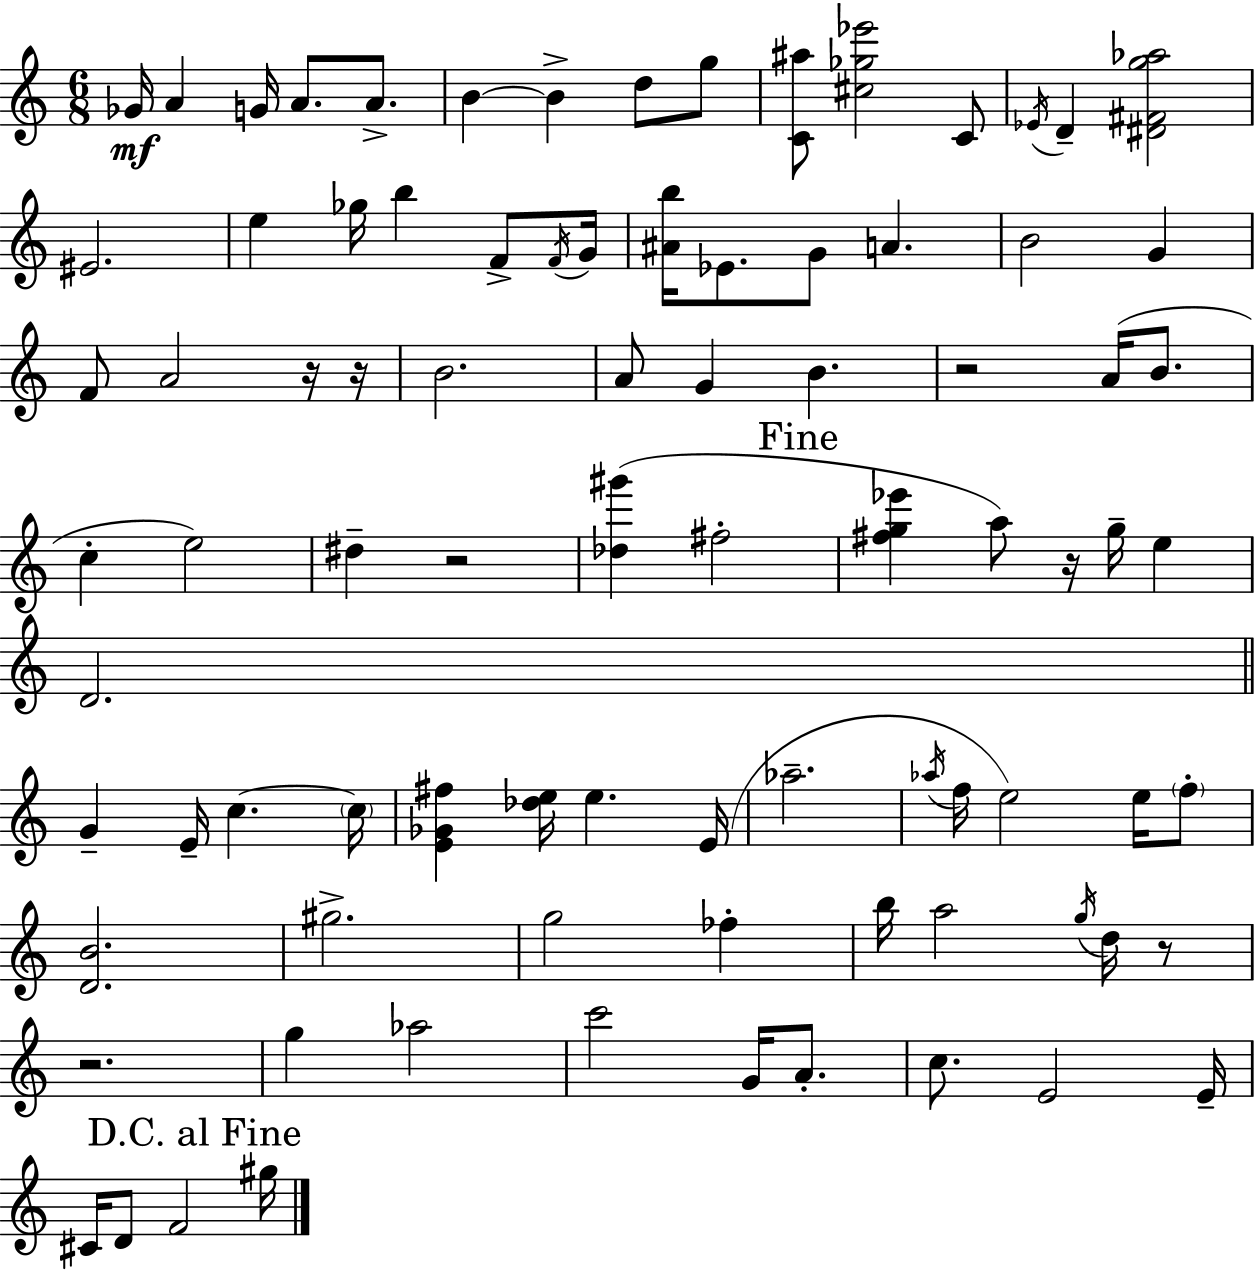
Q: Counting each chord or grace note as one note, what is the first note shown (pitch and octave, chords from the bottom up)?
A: Gb4